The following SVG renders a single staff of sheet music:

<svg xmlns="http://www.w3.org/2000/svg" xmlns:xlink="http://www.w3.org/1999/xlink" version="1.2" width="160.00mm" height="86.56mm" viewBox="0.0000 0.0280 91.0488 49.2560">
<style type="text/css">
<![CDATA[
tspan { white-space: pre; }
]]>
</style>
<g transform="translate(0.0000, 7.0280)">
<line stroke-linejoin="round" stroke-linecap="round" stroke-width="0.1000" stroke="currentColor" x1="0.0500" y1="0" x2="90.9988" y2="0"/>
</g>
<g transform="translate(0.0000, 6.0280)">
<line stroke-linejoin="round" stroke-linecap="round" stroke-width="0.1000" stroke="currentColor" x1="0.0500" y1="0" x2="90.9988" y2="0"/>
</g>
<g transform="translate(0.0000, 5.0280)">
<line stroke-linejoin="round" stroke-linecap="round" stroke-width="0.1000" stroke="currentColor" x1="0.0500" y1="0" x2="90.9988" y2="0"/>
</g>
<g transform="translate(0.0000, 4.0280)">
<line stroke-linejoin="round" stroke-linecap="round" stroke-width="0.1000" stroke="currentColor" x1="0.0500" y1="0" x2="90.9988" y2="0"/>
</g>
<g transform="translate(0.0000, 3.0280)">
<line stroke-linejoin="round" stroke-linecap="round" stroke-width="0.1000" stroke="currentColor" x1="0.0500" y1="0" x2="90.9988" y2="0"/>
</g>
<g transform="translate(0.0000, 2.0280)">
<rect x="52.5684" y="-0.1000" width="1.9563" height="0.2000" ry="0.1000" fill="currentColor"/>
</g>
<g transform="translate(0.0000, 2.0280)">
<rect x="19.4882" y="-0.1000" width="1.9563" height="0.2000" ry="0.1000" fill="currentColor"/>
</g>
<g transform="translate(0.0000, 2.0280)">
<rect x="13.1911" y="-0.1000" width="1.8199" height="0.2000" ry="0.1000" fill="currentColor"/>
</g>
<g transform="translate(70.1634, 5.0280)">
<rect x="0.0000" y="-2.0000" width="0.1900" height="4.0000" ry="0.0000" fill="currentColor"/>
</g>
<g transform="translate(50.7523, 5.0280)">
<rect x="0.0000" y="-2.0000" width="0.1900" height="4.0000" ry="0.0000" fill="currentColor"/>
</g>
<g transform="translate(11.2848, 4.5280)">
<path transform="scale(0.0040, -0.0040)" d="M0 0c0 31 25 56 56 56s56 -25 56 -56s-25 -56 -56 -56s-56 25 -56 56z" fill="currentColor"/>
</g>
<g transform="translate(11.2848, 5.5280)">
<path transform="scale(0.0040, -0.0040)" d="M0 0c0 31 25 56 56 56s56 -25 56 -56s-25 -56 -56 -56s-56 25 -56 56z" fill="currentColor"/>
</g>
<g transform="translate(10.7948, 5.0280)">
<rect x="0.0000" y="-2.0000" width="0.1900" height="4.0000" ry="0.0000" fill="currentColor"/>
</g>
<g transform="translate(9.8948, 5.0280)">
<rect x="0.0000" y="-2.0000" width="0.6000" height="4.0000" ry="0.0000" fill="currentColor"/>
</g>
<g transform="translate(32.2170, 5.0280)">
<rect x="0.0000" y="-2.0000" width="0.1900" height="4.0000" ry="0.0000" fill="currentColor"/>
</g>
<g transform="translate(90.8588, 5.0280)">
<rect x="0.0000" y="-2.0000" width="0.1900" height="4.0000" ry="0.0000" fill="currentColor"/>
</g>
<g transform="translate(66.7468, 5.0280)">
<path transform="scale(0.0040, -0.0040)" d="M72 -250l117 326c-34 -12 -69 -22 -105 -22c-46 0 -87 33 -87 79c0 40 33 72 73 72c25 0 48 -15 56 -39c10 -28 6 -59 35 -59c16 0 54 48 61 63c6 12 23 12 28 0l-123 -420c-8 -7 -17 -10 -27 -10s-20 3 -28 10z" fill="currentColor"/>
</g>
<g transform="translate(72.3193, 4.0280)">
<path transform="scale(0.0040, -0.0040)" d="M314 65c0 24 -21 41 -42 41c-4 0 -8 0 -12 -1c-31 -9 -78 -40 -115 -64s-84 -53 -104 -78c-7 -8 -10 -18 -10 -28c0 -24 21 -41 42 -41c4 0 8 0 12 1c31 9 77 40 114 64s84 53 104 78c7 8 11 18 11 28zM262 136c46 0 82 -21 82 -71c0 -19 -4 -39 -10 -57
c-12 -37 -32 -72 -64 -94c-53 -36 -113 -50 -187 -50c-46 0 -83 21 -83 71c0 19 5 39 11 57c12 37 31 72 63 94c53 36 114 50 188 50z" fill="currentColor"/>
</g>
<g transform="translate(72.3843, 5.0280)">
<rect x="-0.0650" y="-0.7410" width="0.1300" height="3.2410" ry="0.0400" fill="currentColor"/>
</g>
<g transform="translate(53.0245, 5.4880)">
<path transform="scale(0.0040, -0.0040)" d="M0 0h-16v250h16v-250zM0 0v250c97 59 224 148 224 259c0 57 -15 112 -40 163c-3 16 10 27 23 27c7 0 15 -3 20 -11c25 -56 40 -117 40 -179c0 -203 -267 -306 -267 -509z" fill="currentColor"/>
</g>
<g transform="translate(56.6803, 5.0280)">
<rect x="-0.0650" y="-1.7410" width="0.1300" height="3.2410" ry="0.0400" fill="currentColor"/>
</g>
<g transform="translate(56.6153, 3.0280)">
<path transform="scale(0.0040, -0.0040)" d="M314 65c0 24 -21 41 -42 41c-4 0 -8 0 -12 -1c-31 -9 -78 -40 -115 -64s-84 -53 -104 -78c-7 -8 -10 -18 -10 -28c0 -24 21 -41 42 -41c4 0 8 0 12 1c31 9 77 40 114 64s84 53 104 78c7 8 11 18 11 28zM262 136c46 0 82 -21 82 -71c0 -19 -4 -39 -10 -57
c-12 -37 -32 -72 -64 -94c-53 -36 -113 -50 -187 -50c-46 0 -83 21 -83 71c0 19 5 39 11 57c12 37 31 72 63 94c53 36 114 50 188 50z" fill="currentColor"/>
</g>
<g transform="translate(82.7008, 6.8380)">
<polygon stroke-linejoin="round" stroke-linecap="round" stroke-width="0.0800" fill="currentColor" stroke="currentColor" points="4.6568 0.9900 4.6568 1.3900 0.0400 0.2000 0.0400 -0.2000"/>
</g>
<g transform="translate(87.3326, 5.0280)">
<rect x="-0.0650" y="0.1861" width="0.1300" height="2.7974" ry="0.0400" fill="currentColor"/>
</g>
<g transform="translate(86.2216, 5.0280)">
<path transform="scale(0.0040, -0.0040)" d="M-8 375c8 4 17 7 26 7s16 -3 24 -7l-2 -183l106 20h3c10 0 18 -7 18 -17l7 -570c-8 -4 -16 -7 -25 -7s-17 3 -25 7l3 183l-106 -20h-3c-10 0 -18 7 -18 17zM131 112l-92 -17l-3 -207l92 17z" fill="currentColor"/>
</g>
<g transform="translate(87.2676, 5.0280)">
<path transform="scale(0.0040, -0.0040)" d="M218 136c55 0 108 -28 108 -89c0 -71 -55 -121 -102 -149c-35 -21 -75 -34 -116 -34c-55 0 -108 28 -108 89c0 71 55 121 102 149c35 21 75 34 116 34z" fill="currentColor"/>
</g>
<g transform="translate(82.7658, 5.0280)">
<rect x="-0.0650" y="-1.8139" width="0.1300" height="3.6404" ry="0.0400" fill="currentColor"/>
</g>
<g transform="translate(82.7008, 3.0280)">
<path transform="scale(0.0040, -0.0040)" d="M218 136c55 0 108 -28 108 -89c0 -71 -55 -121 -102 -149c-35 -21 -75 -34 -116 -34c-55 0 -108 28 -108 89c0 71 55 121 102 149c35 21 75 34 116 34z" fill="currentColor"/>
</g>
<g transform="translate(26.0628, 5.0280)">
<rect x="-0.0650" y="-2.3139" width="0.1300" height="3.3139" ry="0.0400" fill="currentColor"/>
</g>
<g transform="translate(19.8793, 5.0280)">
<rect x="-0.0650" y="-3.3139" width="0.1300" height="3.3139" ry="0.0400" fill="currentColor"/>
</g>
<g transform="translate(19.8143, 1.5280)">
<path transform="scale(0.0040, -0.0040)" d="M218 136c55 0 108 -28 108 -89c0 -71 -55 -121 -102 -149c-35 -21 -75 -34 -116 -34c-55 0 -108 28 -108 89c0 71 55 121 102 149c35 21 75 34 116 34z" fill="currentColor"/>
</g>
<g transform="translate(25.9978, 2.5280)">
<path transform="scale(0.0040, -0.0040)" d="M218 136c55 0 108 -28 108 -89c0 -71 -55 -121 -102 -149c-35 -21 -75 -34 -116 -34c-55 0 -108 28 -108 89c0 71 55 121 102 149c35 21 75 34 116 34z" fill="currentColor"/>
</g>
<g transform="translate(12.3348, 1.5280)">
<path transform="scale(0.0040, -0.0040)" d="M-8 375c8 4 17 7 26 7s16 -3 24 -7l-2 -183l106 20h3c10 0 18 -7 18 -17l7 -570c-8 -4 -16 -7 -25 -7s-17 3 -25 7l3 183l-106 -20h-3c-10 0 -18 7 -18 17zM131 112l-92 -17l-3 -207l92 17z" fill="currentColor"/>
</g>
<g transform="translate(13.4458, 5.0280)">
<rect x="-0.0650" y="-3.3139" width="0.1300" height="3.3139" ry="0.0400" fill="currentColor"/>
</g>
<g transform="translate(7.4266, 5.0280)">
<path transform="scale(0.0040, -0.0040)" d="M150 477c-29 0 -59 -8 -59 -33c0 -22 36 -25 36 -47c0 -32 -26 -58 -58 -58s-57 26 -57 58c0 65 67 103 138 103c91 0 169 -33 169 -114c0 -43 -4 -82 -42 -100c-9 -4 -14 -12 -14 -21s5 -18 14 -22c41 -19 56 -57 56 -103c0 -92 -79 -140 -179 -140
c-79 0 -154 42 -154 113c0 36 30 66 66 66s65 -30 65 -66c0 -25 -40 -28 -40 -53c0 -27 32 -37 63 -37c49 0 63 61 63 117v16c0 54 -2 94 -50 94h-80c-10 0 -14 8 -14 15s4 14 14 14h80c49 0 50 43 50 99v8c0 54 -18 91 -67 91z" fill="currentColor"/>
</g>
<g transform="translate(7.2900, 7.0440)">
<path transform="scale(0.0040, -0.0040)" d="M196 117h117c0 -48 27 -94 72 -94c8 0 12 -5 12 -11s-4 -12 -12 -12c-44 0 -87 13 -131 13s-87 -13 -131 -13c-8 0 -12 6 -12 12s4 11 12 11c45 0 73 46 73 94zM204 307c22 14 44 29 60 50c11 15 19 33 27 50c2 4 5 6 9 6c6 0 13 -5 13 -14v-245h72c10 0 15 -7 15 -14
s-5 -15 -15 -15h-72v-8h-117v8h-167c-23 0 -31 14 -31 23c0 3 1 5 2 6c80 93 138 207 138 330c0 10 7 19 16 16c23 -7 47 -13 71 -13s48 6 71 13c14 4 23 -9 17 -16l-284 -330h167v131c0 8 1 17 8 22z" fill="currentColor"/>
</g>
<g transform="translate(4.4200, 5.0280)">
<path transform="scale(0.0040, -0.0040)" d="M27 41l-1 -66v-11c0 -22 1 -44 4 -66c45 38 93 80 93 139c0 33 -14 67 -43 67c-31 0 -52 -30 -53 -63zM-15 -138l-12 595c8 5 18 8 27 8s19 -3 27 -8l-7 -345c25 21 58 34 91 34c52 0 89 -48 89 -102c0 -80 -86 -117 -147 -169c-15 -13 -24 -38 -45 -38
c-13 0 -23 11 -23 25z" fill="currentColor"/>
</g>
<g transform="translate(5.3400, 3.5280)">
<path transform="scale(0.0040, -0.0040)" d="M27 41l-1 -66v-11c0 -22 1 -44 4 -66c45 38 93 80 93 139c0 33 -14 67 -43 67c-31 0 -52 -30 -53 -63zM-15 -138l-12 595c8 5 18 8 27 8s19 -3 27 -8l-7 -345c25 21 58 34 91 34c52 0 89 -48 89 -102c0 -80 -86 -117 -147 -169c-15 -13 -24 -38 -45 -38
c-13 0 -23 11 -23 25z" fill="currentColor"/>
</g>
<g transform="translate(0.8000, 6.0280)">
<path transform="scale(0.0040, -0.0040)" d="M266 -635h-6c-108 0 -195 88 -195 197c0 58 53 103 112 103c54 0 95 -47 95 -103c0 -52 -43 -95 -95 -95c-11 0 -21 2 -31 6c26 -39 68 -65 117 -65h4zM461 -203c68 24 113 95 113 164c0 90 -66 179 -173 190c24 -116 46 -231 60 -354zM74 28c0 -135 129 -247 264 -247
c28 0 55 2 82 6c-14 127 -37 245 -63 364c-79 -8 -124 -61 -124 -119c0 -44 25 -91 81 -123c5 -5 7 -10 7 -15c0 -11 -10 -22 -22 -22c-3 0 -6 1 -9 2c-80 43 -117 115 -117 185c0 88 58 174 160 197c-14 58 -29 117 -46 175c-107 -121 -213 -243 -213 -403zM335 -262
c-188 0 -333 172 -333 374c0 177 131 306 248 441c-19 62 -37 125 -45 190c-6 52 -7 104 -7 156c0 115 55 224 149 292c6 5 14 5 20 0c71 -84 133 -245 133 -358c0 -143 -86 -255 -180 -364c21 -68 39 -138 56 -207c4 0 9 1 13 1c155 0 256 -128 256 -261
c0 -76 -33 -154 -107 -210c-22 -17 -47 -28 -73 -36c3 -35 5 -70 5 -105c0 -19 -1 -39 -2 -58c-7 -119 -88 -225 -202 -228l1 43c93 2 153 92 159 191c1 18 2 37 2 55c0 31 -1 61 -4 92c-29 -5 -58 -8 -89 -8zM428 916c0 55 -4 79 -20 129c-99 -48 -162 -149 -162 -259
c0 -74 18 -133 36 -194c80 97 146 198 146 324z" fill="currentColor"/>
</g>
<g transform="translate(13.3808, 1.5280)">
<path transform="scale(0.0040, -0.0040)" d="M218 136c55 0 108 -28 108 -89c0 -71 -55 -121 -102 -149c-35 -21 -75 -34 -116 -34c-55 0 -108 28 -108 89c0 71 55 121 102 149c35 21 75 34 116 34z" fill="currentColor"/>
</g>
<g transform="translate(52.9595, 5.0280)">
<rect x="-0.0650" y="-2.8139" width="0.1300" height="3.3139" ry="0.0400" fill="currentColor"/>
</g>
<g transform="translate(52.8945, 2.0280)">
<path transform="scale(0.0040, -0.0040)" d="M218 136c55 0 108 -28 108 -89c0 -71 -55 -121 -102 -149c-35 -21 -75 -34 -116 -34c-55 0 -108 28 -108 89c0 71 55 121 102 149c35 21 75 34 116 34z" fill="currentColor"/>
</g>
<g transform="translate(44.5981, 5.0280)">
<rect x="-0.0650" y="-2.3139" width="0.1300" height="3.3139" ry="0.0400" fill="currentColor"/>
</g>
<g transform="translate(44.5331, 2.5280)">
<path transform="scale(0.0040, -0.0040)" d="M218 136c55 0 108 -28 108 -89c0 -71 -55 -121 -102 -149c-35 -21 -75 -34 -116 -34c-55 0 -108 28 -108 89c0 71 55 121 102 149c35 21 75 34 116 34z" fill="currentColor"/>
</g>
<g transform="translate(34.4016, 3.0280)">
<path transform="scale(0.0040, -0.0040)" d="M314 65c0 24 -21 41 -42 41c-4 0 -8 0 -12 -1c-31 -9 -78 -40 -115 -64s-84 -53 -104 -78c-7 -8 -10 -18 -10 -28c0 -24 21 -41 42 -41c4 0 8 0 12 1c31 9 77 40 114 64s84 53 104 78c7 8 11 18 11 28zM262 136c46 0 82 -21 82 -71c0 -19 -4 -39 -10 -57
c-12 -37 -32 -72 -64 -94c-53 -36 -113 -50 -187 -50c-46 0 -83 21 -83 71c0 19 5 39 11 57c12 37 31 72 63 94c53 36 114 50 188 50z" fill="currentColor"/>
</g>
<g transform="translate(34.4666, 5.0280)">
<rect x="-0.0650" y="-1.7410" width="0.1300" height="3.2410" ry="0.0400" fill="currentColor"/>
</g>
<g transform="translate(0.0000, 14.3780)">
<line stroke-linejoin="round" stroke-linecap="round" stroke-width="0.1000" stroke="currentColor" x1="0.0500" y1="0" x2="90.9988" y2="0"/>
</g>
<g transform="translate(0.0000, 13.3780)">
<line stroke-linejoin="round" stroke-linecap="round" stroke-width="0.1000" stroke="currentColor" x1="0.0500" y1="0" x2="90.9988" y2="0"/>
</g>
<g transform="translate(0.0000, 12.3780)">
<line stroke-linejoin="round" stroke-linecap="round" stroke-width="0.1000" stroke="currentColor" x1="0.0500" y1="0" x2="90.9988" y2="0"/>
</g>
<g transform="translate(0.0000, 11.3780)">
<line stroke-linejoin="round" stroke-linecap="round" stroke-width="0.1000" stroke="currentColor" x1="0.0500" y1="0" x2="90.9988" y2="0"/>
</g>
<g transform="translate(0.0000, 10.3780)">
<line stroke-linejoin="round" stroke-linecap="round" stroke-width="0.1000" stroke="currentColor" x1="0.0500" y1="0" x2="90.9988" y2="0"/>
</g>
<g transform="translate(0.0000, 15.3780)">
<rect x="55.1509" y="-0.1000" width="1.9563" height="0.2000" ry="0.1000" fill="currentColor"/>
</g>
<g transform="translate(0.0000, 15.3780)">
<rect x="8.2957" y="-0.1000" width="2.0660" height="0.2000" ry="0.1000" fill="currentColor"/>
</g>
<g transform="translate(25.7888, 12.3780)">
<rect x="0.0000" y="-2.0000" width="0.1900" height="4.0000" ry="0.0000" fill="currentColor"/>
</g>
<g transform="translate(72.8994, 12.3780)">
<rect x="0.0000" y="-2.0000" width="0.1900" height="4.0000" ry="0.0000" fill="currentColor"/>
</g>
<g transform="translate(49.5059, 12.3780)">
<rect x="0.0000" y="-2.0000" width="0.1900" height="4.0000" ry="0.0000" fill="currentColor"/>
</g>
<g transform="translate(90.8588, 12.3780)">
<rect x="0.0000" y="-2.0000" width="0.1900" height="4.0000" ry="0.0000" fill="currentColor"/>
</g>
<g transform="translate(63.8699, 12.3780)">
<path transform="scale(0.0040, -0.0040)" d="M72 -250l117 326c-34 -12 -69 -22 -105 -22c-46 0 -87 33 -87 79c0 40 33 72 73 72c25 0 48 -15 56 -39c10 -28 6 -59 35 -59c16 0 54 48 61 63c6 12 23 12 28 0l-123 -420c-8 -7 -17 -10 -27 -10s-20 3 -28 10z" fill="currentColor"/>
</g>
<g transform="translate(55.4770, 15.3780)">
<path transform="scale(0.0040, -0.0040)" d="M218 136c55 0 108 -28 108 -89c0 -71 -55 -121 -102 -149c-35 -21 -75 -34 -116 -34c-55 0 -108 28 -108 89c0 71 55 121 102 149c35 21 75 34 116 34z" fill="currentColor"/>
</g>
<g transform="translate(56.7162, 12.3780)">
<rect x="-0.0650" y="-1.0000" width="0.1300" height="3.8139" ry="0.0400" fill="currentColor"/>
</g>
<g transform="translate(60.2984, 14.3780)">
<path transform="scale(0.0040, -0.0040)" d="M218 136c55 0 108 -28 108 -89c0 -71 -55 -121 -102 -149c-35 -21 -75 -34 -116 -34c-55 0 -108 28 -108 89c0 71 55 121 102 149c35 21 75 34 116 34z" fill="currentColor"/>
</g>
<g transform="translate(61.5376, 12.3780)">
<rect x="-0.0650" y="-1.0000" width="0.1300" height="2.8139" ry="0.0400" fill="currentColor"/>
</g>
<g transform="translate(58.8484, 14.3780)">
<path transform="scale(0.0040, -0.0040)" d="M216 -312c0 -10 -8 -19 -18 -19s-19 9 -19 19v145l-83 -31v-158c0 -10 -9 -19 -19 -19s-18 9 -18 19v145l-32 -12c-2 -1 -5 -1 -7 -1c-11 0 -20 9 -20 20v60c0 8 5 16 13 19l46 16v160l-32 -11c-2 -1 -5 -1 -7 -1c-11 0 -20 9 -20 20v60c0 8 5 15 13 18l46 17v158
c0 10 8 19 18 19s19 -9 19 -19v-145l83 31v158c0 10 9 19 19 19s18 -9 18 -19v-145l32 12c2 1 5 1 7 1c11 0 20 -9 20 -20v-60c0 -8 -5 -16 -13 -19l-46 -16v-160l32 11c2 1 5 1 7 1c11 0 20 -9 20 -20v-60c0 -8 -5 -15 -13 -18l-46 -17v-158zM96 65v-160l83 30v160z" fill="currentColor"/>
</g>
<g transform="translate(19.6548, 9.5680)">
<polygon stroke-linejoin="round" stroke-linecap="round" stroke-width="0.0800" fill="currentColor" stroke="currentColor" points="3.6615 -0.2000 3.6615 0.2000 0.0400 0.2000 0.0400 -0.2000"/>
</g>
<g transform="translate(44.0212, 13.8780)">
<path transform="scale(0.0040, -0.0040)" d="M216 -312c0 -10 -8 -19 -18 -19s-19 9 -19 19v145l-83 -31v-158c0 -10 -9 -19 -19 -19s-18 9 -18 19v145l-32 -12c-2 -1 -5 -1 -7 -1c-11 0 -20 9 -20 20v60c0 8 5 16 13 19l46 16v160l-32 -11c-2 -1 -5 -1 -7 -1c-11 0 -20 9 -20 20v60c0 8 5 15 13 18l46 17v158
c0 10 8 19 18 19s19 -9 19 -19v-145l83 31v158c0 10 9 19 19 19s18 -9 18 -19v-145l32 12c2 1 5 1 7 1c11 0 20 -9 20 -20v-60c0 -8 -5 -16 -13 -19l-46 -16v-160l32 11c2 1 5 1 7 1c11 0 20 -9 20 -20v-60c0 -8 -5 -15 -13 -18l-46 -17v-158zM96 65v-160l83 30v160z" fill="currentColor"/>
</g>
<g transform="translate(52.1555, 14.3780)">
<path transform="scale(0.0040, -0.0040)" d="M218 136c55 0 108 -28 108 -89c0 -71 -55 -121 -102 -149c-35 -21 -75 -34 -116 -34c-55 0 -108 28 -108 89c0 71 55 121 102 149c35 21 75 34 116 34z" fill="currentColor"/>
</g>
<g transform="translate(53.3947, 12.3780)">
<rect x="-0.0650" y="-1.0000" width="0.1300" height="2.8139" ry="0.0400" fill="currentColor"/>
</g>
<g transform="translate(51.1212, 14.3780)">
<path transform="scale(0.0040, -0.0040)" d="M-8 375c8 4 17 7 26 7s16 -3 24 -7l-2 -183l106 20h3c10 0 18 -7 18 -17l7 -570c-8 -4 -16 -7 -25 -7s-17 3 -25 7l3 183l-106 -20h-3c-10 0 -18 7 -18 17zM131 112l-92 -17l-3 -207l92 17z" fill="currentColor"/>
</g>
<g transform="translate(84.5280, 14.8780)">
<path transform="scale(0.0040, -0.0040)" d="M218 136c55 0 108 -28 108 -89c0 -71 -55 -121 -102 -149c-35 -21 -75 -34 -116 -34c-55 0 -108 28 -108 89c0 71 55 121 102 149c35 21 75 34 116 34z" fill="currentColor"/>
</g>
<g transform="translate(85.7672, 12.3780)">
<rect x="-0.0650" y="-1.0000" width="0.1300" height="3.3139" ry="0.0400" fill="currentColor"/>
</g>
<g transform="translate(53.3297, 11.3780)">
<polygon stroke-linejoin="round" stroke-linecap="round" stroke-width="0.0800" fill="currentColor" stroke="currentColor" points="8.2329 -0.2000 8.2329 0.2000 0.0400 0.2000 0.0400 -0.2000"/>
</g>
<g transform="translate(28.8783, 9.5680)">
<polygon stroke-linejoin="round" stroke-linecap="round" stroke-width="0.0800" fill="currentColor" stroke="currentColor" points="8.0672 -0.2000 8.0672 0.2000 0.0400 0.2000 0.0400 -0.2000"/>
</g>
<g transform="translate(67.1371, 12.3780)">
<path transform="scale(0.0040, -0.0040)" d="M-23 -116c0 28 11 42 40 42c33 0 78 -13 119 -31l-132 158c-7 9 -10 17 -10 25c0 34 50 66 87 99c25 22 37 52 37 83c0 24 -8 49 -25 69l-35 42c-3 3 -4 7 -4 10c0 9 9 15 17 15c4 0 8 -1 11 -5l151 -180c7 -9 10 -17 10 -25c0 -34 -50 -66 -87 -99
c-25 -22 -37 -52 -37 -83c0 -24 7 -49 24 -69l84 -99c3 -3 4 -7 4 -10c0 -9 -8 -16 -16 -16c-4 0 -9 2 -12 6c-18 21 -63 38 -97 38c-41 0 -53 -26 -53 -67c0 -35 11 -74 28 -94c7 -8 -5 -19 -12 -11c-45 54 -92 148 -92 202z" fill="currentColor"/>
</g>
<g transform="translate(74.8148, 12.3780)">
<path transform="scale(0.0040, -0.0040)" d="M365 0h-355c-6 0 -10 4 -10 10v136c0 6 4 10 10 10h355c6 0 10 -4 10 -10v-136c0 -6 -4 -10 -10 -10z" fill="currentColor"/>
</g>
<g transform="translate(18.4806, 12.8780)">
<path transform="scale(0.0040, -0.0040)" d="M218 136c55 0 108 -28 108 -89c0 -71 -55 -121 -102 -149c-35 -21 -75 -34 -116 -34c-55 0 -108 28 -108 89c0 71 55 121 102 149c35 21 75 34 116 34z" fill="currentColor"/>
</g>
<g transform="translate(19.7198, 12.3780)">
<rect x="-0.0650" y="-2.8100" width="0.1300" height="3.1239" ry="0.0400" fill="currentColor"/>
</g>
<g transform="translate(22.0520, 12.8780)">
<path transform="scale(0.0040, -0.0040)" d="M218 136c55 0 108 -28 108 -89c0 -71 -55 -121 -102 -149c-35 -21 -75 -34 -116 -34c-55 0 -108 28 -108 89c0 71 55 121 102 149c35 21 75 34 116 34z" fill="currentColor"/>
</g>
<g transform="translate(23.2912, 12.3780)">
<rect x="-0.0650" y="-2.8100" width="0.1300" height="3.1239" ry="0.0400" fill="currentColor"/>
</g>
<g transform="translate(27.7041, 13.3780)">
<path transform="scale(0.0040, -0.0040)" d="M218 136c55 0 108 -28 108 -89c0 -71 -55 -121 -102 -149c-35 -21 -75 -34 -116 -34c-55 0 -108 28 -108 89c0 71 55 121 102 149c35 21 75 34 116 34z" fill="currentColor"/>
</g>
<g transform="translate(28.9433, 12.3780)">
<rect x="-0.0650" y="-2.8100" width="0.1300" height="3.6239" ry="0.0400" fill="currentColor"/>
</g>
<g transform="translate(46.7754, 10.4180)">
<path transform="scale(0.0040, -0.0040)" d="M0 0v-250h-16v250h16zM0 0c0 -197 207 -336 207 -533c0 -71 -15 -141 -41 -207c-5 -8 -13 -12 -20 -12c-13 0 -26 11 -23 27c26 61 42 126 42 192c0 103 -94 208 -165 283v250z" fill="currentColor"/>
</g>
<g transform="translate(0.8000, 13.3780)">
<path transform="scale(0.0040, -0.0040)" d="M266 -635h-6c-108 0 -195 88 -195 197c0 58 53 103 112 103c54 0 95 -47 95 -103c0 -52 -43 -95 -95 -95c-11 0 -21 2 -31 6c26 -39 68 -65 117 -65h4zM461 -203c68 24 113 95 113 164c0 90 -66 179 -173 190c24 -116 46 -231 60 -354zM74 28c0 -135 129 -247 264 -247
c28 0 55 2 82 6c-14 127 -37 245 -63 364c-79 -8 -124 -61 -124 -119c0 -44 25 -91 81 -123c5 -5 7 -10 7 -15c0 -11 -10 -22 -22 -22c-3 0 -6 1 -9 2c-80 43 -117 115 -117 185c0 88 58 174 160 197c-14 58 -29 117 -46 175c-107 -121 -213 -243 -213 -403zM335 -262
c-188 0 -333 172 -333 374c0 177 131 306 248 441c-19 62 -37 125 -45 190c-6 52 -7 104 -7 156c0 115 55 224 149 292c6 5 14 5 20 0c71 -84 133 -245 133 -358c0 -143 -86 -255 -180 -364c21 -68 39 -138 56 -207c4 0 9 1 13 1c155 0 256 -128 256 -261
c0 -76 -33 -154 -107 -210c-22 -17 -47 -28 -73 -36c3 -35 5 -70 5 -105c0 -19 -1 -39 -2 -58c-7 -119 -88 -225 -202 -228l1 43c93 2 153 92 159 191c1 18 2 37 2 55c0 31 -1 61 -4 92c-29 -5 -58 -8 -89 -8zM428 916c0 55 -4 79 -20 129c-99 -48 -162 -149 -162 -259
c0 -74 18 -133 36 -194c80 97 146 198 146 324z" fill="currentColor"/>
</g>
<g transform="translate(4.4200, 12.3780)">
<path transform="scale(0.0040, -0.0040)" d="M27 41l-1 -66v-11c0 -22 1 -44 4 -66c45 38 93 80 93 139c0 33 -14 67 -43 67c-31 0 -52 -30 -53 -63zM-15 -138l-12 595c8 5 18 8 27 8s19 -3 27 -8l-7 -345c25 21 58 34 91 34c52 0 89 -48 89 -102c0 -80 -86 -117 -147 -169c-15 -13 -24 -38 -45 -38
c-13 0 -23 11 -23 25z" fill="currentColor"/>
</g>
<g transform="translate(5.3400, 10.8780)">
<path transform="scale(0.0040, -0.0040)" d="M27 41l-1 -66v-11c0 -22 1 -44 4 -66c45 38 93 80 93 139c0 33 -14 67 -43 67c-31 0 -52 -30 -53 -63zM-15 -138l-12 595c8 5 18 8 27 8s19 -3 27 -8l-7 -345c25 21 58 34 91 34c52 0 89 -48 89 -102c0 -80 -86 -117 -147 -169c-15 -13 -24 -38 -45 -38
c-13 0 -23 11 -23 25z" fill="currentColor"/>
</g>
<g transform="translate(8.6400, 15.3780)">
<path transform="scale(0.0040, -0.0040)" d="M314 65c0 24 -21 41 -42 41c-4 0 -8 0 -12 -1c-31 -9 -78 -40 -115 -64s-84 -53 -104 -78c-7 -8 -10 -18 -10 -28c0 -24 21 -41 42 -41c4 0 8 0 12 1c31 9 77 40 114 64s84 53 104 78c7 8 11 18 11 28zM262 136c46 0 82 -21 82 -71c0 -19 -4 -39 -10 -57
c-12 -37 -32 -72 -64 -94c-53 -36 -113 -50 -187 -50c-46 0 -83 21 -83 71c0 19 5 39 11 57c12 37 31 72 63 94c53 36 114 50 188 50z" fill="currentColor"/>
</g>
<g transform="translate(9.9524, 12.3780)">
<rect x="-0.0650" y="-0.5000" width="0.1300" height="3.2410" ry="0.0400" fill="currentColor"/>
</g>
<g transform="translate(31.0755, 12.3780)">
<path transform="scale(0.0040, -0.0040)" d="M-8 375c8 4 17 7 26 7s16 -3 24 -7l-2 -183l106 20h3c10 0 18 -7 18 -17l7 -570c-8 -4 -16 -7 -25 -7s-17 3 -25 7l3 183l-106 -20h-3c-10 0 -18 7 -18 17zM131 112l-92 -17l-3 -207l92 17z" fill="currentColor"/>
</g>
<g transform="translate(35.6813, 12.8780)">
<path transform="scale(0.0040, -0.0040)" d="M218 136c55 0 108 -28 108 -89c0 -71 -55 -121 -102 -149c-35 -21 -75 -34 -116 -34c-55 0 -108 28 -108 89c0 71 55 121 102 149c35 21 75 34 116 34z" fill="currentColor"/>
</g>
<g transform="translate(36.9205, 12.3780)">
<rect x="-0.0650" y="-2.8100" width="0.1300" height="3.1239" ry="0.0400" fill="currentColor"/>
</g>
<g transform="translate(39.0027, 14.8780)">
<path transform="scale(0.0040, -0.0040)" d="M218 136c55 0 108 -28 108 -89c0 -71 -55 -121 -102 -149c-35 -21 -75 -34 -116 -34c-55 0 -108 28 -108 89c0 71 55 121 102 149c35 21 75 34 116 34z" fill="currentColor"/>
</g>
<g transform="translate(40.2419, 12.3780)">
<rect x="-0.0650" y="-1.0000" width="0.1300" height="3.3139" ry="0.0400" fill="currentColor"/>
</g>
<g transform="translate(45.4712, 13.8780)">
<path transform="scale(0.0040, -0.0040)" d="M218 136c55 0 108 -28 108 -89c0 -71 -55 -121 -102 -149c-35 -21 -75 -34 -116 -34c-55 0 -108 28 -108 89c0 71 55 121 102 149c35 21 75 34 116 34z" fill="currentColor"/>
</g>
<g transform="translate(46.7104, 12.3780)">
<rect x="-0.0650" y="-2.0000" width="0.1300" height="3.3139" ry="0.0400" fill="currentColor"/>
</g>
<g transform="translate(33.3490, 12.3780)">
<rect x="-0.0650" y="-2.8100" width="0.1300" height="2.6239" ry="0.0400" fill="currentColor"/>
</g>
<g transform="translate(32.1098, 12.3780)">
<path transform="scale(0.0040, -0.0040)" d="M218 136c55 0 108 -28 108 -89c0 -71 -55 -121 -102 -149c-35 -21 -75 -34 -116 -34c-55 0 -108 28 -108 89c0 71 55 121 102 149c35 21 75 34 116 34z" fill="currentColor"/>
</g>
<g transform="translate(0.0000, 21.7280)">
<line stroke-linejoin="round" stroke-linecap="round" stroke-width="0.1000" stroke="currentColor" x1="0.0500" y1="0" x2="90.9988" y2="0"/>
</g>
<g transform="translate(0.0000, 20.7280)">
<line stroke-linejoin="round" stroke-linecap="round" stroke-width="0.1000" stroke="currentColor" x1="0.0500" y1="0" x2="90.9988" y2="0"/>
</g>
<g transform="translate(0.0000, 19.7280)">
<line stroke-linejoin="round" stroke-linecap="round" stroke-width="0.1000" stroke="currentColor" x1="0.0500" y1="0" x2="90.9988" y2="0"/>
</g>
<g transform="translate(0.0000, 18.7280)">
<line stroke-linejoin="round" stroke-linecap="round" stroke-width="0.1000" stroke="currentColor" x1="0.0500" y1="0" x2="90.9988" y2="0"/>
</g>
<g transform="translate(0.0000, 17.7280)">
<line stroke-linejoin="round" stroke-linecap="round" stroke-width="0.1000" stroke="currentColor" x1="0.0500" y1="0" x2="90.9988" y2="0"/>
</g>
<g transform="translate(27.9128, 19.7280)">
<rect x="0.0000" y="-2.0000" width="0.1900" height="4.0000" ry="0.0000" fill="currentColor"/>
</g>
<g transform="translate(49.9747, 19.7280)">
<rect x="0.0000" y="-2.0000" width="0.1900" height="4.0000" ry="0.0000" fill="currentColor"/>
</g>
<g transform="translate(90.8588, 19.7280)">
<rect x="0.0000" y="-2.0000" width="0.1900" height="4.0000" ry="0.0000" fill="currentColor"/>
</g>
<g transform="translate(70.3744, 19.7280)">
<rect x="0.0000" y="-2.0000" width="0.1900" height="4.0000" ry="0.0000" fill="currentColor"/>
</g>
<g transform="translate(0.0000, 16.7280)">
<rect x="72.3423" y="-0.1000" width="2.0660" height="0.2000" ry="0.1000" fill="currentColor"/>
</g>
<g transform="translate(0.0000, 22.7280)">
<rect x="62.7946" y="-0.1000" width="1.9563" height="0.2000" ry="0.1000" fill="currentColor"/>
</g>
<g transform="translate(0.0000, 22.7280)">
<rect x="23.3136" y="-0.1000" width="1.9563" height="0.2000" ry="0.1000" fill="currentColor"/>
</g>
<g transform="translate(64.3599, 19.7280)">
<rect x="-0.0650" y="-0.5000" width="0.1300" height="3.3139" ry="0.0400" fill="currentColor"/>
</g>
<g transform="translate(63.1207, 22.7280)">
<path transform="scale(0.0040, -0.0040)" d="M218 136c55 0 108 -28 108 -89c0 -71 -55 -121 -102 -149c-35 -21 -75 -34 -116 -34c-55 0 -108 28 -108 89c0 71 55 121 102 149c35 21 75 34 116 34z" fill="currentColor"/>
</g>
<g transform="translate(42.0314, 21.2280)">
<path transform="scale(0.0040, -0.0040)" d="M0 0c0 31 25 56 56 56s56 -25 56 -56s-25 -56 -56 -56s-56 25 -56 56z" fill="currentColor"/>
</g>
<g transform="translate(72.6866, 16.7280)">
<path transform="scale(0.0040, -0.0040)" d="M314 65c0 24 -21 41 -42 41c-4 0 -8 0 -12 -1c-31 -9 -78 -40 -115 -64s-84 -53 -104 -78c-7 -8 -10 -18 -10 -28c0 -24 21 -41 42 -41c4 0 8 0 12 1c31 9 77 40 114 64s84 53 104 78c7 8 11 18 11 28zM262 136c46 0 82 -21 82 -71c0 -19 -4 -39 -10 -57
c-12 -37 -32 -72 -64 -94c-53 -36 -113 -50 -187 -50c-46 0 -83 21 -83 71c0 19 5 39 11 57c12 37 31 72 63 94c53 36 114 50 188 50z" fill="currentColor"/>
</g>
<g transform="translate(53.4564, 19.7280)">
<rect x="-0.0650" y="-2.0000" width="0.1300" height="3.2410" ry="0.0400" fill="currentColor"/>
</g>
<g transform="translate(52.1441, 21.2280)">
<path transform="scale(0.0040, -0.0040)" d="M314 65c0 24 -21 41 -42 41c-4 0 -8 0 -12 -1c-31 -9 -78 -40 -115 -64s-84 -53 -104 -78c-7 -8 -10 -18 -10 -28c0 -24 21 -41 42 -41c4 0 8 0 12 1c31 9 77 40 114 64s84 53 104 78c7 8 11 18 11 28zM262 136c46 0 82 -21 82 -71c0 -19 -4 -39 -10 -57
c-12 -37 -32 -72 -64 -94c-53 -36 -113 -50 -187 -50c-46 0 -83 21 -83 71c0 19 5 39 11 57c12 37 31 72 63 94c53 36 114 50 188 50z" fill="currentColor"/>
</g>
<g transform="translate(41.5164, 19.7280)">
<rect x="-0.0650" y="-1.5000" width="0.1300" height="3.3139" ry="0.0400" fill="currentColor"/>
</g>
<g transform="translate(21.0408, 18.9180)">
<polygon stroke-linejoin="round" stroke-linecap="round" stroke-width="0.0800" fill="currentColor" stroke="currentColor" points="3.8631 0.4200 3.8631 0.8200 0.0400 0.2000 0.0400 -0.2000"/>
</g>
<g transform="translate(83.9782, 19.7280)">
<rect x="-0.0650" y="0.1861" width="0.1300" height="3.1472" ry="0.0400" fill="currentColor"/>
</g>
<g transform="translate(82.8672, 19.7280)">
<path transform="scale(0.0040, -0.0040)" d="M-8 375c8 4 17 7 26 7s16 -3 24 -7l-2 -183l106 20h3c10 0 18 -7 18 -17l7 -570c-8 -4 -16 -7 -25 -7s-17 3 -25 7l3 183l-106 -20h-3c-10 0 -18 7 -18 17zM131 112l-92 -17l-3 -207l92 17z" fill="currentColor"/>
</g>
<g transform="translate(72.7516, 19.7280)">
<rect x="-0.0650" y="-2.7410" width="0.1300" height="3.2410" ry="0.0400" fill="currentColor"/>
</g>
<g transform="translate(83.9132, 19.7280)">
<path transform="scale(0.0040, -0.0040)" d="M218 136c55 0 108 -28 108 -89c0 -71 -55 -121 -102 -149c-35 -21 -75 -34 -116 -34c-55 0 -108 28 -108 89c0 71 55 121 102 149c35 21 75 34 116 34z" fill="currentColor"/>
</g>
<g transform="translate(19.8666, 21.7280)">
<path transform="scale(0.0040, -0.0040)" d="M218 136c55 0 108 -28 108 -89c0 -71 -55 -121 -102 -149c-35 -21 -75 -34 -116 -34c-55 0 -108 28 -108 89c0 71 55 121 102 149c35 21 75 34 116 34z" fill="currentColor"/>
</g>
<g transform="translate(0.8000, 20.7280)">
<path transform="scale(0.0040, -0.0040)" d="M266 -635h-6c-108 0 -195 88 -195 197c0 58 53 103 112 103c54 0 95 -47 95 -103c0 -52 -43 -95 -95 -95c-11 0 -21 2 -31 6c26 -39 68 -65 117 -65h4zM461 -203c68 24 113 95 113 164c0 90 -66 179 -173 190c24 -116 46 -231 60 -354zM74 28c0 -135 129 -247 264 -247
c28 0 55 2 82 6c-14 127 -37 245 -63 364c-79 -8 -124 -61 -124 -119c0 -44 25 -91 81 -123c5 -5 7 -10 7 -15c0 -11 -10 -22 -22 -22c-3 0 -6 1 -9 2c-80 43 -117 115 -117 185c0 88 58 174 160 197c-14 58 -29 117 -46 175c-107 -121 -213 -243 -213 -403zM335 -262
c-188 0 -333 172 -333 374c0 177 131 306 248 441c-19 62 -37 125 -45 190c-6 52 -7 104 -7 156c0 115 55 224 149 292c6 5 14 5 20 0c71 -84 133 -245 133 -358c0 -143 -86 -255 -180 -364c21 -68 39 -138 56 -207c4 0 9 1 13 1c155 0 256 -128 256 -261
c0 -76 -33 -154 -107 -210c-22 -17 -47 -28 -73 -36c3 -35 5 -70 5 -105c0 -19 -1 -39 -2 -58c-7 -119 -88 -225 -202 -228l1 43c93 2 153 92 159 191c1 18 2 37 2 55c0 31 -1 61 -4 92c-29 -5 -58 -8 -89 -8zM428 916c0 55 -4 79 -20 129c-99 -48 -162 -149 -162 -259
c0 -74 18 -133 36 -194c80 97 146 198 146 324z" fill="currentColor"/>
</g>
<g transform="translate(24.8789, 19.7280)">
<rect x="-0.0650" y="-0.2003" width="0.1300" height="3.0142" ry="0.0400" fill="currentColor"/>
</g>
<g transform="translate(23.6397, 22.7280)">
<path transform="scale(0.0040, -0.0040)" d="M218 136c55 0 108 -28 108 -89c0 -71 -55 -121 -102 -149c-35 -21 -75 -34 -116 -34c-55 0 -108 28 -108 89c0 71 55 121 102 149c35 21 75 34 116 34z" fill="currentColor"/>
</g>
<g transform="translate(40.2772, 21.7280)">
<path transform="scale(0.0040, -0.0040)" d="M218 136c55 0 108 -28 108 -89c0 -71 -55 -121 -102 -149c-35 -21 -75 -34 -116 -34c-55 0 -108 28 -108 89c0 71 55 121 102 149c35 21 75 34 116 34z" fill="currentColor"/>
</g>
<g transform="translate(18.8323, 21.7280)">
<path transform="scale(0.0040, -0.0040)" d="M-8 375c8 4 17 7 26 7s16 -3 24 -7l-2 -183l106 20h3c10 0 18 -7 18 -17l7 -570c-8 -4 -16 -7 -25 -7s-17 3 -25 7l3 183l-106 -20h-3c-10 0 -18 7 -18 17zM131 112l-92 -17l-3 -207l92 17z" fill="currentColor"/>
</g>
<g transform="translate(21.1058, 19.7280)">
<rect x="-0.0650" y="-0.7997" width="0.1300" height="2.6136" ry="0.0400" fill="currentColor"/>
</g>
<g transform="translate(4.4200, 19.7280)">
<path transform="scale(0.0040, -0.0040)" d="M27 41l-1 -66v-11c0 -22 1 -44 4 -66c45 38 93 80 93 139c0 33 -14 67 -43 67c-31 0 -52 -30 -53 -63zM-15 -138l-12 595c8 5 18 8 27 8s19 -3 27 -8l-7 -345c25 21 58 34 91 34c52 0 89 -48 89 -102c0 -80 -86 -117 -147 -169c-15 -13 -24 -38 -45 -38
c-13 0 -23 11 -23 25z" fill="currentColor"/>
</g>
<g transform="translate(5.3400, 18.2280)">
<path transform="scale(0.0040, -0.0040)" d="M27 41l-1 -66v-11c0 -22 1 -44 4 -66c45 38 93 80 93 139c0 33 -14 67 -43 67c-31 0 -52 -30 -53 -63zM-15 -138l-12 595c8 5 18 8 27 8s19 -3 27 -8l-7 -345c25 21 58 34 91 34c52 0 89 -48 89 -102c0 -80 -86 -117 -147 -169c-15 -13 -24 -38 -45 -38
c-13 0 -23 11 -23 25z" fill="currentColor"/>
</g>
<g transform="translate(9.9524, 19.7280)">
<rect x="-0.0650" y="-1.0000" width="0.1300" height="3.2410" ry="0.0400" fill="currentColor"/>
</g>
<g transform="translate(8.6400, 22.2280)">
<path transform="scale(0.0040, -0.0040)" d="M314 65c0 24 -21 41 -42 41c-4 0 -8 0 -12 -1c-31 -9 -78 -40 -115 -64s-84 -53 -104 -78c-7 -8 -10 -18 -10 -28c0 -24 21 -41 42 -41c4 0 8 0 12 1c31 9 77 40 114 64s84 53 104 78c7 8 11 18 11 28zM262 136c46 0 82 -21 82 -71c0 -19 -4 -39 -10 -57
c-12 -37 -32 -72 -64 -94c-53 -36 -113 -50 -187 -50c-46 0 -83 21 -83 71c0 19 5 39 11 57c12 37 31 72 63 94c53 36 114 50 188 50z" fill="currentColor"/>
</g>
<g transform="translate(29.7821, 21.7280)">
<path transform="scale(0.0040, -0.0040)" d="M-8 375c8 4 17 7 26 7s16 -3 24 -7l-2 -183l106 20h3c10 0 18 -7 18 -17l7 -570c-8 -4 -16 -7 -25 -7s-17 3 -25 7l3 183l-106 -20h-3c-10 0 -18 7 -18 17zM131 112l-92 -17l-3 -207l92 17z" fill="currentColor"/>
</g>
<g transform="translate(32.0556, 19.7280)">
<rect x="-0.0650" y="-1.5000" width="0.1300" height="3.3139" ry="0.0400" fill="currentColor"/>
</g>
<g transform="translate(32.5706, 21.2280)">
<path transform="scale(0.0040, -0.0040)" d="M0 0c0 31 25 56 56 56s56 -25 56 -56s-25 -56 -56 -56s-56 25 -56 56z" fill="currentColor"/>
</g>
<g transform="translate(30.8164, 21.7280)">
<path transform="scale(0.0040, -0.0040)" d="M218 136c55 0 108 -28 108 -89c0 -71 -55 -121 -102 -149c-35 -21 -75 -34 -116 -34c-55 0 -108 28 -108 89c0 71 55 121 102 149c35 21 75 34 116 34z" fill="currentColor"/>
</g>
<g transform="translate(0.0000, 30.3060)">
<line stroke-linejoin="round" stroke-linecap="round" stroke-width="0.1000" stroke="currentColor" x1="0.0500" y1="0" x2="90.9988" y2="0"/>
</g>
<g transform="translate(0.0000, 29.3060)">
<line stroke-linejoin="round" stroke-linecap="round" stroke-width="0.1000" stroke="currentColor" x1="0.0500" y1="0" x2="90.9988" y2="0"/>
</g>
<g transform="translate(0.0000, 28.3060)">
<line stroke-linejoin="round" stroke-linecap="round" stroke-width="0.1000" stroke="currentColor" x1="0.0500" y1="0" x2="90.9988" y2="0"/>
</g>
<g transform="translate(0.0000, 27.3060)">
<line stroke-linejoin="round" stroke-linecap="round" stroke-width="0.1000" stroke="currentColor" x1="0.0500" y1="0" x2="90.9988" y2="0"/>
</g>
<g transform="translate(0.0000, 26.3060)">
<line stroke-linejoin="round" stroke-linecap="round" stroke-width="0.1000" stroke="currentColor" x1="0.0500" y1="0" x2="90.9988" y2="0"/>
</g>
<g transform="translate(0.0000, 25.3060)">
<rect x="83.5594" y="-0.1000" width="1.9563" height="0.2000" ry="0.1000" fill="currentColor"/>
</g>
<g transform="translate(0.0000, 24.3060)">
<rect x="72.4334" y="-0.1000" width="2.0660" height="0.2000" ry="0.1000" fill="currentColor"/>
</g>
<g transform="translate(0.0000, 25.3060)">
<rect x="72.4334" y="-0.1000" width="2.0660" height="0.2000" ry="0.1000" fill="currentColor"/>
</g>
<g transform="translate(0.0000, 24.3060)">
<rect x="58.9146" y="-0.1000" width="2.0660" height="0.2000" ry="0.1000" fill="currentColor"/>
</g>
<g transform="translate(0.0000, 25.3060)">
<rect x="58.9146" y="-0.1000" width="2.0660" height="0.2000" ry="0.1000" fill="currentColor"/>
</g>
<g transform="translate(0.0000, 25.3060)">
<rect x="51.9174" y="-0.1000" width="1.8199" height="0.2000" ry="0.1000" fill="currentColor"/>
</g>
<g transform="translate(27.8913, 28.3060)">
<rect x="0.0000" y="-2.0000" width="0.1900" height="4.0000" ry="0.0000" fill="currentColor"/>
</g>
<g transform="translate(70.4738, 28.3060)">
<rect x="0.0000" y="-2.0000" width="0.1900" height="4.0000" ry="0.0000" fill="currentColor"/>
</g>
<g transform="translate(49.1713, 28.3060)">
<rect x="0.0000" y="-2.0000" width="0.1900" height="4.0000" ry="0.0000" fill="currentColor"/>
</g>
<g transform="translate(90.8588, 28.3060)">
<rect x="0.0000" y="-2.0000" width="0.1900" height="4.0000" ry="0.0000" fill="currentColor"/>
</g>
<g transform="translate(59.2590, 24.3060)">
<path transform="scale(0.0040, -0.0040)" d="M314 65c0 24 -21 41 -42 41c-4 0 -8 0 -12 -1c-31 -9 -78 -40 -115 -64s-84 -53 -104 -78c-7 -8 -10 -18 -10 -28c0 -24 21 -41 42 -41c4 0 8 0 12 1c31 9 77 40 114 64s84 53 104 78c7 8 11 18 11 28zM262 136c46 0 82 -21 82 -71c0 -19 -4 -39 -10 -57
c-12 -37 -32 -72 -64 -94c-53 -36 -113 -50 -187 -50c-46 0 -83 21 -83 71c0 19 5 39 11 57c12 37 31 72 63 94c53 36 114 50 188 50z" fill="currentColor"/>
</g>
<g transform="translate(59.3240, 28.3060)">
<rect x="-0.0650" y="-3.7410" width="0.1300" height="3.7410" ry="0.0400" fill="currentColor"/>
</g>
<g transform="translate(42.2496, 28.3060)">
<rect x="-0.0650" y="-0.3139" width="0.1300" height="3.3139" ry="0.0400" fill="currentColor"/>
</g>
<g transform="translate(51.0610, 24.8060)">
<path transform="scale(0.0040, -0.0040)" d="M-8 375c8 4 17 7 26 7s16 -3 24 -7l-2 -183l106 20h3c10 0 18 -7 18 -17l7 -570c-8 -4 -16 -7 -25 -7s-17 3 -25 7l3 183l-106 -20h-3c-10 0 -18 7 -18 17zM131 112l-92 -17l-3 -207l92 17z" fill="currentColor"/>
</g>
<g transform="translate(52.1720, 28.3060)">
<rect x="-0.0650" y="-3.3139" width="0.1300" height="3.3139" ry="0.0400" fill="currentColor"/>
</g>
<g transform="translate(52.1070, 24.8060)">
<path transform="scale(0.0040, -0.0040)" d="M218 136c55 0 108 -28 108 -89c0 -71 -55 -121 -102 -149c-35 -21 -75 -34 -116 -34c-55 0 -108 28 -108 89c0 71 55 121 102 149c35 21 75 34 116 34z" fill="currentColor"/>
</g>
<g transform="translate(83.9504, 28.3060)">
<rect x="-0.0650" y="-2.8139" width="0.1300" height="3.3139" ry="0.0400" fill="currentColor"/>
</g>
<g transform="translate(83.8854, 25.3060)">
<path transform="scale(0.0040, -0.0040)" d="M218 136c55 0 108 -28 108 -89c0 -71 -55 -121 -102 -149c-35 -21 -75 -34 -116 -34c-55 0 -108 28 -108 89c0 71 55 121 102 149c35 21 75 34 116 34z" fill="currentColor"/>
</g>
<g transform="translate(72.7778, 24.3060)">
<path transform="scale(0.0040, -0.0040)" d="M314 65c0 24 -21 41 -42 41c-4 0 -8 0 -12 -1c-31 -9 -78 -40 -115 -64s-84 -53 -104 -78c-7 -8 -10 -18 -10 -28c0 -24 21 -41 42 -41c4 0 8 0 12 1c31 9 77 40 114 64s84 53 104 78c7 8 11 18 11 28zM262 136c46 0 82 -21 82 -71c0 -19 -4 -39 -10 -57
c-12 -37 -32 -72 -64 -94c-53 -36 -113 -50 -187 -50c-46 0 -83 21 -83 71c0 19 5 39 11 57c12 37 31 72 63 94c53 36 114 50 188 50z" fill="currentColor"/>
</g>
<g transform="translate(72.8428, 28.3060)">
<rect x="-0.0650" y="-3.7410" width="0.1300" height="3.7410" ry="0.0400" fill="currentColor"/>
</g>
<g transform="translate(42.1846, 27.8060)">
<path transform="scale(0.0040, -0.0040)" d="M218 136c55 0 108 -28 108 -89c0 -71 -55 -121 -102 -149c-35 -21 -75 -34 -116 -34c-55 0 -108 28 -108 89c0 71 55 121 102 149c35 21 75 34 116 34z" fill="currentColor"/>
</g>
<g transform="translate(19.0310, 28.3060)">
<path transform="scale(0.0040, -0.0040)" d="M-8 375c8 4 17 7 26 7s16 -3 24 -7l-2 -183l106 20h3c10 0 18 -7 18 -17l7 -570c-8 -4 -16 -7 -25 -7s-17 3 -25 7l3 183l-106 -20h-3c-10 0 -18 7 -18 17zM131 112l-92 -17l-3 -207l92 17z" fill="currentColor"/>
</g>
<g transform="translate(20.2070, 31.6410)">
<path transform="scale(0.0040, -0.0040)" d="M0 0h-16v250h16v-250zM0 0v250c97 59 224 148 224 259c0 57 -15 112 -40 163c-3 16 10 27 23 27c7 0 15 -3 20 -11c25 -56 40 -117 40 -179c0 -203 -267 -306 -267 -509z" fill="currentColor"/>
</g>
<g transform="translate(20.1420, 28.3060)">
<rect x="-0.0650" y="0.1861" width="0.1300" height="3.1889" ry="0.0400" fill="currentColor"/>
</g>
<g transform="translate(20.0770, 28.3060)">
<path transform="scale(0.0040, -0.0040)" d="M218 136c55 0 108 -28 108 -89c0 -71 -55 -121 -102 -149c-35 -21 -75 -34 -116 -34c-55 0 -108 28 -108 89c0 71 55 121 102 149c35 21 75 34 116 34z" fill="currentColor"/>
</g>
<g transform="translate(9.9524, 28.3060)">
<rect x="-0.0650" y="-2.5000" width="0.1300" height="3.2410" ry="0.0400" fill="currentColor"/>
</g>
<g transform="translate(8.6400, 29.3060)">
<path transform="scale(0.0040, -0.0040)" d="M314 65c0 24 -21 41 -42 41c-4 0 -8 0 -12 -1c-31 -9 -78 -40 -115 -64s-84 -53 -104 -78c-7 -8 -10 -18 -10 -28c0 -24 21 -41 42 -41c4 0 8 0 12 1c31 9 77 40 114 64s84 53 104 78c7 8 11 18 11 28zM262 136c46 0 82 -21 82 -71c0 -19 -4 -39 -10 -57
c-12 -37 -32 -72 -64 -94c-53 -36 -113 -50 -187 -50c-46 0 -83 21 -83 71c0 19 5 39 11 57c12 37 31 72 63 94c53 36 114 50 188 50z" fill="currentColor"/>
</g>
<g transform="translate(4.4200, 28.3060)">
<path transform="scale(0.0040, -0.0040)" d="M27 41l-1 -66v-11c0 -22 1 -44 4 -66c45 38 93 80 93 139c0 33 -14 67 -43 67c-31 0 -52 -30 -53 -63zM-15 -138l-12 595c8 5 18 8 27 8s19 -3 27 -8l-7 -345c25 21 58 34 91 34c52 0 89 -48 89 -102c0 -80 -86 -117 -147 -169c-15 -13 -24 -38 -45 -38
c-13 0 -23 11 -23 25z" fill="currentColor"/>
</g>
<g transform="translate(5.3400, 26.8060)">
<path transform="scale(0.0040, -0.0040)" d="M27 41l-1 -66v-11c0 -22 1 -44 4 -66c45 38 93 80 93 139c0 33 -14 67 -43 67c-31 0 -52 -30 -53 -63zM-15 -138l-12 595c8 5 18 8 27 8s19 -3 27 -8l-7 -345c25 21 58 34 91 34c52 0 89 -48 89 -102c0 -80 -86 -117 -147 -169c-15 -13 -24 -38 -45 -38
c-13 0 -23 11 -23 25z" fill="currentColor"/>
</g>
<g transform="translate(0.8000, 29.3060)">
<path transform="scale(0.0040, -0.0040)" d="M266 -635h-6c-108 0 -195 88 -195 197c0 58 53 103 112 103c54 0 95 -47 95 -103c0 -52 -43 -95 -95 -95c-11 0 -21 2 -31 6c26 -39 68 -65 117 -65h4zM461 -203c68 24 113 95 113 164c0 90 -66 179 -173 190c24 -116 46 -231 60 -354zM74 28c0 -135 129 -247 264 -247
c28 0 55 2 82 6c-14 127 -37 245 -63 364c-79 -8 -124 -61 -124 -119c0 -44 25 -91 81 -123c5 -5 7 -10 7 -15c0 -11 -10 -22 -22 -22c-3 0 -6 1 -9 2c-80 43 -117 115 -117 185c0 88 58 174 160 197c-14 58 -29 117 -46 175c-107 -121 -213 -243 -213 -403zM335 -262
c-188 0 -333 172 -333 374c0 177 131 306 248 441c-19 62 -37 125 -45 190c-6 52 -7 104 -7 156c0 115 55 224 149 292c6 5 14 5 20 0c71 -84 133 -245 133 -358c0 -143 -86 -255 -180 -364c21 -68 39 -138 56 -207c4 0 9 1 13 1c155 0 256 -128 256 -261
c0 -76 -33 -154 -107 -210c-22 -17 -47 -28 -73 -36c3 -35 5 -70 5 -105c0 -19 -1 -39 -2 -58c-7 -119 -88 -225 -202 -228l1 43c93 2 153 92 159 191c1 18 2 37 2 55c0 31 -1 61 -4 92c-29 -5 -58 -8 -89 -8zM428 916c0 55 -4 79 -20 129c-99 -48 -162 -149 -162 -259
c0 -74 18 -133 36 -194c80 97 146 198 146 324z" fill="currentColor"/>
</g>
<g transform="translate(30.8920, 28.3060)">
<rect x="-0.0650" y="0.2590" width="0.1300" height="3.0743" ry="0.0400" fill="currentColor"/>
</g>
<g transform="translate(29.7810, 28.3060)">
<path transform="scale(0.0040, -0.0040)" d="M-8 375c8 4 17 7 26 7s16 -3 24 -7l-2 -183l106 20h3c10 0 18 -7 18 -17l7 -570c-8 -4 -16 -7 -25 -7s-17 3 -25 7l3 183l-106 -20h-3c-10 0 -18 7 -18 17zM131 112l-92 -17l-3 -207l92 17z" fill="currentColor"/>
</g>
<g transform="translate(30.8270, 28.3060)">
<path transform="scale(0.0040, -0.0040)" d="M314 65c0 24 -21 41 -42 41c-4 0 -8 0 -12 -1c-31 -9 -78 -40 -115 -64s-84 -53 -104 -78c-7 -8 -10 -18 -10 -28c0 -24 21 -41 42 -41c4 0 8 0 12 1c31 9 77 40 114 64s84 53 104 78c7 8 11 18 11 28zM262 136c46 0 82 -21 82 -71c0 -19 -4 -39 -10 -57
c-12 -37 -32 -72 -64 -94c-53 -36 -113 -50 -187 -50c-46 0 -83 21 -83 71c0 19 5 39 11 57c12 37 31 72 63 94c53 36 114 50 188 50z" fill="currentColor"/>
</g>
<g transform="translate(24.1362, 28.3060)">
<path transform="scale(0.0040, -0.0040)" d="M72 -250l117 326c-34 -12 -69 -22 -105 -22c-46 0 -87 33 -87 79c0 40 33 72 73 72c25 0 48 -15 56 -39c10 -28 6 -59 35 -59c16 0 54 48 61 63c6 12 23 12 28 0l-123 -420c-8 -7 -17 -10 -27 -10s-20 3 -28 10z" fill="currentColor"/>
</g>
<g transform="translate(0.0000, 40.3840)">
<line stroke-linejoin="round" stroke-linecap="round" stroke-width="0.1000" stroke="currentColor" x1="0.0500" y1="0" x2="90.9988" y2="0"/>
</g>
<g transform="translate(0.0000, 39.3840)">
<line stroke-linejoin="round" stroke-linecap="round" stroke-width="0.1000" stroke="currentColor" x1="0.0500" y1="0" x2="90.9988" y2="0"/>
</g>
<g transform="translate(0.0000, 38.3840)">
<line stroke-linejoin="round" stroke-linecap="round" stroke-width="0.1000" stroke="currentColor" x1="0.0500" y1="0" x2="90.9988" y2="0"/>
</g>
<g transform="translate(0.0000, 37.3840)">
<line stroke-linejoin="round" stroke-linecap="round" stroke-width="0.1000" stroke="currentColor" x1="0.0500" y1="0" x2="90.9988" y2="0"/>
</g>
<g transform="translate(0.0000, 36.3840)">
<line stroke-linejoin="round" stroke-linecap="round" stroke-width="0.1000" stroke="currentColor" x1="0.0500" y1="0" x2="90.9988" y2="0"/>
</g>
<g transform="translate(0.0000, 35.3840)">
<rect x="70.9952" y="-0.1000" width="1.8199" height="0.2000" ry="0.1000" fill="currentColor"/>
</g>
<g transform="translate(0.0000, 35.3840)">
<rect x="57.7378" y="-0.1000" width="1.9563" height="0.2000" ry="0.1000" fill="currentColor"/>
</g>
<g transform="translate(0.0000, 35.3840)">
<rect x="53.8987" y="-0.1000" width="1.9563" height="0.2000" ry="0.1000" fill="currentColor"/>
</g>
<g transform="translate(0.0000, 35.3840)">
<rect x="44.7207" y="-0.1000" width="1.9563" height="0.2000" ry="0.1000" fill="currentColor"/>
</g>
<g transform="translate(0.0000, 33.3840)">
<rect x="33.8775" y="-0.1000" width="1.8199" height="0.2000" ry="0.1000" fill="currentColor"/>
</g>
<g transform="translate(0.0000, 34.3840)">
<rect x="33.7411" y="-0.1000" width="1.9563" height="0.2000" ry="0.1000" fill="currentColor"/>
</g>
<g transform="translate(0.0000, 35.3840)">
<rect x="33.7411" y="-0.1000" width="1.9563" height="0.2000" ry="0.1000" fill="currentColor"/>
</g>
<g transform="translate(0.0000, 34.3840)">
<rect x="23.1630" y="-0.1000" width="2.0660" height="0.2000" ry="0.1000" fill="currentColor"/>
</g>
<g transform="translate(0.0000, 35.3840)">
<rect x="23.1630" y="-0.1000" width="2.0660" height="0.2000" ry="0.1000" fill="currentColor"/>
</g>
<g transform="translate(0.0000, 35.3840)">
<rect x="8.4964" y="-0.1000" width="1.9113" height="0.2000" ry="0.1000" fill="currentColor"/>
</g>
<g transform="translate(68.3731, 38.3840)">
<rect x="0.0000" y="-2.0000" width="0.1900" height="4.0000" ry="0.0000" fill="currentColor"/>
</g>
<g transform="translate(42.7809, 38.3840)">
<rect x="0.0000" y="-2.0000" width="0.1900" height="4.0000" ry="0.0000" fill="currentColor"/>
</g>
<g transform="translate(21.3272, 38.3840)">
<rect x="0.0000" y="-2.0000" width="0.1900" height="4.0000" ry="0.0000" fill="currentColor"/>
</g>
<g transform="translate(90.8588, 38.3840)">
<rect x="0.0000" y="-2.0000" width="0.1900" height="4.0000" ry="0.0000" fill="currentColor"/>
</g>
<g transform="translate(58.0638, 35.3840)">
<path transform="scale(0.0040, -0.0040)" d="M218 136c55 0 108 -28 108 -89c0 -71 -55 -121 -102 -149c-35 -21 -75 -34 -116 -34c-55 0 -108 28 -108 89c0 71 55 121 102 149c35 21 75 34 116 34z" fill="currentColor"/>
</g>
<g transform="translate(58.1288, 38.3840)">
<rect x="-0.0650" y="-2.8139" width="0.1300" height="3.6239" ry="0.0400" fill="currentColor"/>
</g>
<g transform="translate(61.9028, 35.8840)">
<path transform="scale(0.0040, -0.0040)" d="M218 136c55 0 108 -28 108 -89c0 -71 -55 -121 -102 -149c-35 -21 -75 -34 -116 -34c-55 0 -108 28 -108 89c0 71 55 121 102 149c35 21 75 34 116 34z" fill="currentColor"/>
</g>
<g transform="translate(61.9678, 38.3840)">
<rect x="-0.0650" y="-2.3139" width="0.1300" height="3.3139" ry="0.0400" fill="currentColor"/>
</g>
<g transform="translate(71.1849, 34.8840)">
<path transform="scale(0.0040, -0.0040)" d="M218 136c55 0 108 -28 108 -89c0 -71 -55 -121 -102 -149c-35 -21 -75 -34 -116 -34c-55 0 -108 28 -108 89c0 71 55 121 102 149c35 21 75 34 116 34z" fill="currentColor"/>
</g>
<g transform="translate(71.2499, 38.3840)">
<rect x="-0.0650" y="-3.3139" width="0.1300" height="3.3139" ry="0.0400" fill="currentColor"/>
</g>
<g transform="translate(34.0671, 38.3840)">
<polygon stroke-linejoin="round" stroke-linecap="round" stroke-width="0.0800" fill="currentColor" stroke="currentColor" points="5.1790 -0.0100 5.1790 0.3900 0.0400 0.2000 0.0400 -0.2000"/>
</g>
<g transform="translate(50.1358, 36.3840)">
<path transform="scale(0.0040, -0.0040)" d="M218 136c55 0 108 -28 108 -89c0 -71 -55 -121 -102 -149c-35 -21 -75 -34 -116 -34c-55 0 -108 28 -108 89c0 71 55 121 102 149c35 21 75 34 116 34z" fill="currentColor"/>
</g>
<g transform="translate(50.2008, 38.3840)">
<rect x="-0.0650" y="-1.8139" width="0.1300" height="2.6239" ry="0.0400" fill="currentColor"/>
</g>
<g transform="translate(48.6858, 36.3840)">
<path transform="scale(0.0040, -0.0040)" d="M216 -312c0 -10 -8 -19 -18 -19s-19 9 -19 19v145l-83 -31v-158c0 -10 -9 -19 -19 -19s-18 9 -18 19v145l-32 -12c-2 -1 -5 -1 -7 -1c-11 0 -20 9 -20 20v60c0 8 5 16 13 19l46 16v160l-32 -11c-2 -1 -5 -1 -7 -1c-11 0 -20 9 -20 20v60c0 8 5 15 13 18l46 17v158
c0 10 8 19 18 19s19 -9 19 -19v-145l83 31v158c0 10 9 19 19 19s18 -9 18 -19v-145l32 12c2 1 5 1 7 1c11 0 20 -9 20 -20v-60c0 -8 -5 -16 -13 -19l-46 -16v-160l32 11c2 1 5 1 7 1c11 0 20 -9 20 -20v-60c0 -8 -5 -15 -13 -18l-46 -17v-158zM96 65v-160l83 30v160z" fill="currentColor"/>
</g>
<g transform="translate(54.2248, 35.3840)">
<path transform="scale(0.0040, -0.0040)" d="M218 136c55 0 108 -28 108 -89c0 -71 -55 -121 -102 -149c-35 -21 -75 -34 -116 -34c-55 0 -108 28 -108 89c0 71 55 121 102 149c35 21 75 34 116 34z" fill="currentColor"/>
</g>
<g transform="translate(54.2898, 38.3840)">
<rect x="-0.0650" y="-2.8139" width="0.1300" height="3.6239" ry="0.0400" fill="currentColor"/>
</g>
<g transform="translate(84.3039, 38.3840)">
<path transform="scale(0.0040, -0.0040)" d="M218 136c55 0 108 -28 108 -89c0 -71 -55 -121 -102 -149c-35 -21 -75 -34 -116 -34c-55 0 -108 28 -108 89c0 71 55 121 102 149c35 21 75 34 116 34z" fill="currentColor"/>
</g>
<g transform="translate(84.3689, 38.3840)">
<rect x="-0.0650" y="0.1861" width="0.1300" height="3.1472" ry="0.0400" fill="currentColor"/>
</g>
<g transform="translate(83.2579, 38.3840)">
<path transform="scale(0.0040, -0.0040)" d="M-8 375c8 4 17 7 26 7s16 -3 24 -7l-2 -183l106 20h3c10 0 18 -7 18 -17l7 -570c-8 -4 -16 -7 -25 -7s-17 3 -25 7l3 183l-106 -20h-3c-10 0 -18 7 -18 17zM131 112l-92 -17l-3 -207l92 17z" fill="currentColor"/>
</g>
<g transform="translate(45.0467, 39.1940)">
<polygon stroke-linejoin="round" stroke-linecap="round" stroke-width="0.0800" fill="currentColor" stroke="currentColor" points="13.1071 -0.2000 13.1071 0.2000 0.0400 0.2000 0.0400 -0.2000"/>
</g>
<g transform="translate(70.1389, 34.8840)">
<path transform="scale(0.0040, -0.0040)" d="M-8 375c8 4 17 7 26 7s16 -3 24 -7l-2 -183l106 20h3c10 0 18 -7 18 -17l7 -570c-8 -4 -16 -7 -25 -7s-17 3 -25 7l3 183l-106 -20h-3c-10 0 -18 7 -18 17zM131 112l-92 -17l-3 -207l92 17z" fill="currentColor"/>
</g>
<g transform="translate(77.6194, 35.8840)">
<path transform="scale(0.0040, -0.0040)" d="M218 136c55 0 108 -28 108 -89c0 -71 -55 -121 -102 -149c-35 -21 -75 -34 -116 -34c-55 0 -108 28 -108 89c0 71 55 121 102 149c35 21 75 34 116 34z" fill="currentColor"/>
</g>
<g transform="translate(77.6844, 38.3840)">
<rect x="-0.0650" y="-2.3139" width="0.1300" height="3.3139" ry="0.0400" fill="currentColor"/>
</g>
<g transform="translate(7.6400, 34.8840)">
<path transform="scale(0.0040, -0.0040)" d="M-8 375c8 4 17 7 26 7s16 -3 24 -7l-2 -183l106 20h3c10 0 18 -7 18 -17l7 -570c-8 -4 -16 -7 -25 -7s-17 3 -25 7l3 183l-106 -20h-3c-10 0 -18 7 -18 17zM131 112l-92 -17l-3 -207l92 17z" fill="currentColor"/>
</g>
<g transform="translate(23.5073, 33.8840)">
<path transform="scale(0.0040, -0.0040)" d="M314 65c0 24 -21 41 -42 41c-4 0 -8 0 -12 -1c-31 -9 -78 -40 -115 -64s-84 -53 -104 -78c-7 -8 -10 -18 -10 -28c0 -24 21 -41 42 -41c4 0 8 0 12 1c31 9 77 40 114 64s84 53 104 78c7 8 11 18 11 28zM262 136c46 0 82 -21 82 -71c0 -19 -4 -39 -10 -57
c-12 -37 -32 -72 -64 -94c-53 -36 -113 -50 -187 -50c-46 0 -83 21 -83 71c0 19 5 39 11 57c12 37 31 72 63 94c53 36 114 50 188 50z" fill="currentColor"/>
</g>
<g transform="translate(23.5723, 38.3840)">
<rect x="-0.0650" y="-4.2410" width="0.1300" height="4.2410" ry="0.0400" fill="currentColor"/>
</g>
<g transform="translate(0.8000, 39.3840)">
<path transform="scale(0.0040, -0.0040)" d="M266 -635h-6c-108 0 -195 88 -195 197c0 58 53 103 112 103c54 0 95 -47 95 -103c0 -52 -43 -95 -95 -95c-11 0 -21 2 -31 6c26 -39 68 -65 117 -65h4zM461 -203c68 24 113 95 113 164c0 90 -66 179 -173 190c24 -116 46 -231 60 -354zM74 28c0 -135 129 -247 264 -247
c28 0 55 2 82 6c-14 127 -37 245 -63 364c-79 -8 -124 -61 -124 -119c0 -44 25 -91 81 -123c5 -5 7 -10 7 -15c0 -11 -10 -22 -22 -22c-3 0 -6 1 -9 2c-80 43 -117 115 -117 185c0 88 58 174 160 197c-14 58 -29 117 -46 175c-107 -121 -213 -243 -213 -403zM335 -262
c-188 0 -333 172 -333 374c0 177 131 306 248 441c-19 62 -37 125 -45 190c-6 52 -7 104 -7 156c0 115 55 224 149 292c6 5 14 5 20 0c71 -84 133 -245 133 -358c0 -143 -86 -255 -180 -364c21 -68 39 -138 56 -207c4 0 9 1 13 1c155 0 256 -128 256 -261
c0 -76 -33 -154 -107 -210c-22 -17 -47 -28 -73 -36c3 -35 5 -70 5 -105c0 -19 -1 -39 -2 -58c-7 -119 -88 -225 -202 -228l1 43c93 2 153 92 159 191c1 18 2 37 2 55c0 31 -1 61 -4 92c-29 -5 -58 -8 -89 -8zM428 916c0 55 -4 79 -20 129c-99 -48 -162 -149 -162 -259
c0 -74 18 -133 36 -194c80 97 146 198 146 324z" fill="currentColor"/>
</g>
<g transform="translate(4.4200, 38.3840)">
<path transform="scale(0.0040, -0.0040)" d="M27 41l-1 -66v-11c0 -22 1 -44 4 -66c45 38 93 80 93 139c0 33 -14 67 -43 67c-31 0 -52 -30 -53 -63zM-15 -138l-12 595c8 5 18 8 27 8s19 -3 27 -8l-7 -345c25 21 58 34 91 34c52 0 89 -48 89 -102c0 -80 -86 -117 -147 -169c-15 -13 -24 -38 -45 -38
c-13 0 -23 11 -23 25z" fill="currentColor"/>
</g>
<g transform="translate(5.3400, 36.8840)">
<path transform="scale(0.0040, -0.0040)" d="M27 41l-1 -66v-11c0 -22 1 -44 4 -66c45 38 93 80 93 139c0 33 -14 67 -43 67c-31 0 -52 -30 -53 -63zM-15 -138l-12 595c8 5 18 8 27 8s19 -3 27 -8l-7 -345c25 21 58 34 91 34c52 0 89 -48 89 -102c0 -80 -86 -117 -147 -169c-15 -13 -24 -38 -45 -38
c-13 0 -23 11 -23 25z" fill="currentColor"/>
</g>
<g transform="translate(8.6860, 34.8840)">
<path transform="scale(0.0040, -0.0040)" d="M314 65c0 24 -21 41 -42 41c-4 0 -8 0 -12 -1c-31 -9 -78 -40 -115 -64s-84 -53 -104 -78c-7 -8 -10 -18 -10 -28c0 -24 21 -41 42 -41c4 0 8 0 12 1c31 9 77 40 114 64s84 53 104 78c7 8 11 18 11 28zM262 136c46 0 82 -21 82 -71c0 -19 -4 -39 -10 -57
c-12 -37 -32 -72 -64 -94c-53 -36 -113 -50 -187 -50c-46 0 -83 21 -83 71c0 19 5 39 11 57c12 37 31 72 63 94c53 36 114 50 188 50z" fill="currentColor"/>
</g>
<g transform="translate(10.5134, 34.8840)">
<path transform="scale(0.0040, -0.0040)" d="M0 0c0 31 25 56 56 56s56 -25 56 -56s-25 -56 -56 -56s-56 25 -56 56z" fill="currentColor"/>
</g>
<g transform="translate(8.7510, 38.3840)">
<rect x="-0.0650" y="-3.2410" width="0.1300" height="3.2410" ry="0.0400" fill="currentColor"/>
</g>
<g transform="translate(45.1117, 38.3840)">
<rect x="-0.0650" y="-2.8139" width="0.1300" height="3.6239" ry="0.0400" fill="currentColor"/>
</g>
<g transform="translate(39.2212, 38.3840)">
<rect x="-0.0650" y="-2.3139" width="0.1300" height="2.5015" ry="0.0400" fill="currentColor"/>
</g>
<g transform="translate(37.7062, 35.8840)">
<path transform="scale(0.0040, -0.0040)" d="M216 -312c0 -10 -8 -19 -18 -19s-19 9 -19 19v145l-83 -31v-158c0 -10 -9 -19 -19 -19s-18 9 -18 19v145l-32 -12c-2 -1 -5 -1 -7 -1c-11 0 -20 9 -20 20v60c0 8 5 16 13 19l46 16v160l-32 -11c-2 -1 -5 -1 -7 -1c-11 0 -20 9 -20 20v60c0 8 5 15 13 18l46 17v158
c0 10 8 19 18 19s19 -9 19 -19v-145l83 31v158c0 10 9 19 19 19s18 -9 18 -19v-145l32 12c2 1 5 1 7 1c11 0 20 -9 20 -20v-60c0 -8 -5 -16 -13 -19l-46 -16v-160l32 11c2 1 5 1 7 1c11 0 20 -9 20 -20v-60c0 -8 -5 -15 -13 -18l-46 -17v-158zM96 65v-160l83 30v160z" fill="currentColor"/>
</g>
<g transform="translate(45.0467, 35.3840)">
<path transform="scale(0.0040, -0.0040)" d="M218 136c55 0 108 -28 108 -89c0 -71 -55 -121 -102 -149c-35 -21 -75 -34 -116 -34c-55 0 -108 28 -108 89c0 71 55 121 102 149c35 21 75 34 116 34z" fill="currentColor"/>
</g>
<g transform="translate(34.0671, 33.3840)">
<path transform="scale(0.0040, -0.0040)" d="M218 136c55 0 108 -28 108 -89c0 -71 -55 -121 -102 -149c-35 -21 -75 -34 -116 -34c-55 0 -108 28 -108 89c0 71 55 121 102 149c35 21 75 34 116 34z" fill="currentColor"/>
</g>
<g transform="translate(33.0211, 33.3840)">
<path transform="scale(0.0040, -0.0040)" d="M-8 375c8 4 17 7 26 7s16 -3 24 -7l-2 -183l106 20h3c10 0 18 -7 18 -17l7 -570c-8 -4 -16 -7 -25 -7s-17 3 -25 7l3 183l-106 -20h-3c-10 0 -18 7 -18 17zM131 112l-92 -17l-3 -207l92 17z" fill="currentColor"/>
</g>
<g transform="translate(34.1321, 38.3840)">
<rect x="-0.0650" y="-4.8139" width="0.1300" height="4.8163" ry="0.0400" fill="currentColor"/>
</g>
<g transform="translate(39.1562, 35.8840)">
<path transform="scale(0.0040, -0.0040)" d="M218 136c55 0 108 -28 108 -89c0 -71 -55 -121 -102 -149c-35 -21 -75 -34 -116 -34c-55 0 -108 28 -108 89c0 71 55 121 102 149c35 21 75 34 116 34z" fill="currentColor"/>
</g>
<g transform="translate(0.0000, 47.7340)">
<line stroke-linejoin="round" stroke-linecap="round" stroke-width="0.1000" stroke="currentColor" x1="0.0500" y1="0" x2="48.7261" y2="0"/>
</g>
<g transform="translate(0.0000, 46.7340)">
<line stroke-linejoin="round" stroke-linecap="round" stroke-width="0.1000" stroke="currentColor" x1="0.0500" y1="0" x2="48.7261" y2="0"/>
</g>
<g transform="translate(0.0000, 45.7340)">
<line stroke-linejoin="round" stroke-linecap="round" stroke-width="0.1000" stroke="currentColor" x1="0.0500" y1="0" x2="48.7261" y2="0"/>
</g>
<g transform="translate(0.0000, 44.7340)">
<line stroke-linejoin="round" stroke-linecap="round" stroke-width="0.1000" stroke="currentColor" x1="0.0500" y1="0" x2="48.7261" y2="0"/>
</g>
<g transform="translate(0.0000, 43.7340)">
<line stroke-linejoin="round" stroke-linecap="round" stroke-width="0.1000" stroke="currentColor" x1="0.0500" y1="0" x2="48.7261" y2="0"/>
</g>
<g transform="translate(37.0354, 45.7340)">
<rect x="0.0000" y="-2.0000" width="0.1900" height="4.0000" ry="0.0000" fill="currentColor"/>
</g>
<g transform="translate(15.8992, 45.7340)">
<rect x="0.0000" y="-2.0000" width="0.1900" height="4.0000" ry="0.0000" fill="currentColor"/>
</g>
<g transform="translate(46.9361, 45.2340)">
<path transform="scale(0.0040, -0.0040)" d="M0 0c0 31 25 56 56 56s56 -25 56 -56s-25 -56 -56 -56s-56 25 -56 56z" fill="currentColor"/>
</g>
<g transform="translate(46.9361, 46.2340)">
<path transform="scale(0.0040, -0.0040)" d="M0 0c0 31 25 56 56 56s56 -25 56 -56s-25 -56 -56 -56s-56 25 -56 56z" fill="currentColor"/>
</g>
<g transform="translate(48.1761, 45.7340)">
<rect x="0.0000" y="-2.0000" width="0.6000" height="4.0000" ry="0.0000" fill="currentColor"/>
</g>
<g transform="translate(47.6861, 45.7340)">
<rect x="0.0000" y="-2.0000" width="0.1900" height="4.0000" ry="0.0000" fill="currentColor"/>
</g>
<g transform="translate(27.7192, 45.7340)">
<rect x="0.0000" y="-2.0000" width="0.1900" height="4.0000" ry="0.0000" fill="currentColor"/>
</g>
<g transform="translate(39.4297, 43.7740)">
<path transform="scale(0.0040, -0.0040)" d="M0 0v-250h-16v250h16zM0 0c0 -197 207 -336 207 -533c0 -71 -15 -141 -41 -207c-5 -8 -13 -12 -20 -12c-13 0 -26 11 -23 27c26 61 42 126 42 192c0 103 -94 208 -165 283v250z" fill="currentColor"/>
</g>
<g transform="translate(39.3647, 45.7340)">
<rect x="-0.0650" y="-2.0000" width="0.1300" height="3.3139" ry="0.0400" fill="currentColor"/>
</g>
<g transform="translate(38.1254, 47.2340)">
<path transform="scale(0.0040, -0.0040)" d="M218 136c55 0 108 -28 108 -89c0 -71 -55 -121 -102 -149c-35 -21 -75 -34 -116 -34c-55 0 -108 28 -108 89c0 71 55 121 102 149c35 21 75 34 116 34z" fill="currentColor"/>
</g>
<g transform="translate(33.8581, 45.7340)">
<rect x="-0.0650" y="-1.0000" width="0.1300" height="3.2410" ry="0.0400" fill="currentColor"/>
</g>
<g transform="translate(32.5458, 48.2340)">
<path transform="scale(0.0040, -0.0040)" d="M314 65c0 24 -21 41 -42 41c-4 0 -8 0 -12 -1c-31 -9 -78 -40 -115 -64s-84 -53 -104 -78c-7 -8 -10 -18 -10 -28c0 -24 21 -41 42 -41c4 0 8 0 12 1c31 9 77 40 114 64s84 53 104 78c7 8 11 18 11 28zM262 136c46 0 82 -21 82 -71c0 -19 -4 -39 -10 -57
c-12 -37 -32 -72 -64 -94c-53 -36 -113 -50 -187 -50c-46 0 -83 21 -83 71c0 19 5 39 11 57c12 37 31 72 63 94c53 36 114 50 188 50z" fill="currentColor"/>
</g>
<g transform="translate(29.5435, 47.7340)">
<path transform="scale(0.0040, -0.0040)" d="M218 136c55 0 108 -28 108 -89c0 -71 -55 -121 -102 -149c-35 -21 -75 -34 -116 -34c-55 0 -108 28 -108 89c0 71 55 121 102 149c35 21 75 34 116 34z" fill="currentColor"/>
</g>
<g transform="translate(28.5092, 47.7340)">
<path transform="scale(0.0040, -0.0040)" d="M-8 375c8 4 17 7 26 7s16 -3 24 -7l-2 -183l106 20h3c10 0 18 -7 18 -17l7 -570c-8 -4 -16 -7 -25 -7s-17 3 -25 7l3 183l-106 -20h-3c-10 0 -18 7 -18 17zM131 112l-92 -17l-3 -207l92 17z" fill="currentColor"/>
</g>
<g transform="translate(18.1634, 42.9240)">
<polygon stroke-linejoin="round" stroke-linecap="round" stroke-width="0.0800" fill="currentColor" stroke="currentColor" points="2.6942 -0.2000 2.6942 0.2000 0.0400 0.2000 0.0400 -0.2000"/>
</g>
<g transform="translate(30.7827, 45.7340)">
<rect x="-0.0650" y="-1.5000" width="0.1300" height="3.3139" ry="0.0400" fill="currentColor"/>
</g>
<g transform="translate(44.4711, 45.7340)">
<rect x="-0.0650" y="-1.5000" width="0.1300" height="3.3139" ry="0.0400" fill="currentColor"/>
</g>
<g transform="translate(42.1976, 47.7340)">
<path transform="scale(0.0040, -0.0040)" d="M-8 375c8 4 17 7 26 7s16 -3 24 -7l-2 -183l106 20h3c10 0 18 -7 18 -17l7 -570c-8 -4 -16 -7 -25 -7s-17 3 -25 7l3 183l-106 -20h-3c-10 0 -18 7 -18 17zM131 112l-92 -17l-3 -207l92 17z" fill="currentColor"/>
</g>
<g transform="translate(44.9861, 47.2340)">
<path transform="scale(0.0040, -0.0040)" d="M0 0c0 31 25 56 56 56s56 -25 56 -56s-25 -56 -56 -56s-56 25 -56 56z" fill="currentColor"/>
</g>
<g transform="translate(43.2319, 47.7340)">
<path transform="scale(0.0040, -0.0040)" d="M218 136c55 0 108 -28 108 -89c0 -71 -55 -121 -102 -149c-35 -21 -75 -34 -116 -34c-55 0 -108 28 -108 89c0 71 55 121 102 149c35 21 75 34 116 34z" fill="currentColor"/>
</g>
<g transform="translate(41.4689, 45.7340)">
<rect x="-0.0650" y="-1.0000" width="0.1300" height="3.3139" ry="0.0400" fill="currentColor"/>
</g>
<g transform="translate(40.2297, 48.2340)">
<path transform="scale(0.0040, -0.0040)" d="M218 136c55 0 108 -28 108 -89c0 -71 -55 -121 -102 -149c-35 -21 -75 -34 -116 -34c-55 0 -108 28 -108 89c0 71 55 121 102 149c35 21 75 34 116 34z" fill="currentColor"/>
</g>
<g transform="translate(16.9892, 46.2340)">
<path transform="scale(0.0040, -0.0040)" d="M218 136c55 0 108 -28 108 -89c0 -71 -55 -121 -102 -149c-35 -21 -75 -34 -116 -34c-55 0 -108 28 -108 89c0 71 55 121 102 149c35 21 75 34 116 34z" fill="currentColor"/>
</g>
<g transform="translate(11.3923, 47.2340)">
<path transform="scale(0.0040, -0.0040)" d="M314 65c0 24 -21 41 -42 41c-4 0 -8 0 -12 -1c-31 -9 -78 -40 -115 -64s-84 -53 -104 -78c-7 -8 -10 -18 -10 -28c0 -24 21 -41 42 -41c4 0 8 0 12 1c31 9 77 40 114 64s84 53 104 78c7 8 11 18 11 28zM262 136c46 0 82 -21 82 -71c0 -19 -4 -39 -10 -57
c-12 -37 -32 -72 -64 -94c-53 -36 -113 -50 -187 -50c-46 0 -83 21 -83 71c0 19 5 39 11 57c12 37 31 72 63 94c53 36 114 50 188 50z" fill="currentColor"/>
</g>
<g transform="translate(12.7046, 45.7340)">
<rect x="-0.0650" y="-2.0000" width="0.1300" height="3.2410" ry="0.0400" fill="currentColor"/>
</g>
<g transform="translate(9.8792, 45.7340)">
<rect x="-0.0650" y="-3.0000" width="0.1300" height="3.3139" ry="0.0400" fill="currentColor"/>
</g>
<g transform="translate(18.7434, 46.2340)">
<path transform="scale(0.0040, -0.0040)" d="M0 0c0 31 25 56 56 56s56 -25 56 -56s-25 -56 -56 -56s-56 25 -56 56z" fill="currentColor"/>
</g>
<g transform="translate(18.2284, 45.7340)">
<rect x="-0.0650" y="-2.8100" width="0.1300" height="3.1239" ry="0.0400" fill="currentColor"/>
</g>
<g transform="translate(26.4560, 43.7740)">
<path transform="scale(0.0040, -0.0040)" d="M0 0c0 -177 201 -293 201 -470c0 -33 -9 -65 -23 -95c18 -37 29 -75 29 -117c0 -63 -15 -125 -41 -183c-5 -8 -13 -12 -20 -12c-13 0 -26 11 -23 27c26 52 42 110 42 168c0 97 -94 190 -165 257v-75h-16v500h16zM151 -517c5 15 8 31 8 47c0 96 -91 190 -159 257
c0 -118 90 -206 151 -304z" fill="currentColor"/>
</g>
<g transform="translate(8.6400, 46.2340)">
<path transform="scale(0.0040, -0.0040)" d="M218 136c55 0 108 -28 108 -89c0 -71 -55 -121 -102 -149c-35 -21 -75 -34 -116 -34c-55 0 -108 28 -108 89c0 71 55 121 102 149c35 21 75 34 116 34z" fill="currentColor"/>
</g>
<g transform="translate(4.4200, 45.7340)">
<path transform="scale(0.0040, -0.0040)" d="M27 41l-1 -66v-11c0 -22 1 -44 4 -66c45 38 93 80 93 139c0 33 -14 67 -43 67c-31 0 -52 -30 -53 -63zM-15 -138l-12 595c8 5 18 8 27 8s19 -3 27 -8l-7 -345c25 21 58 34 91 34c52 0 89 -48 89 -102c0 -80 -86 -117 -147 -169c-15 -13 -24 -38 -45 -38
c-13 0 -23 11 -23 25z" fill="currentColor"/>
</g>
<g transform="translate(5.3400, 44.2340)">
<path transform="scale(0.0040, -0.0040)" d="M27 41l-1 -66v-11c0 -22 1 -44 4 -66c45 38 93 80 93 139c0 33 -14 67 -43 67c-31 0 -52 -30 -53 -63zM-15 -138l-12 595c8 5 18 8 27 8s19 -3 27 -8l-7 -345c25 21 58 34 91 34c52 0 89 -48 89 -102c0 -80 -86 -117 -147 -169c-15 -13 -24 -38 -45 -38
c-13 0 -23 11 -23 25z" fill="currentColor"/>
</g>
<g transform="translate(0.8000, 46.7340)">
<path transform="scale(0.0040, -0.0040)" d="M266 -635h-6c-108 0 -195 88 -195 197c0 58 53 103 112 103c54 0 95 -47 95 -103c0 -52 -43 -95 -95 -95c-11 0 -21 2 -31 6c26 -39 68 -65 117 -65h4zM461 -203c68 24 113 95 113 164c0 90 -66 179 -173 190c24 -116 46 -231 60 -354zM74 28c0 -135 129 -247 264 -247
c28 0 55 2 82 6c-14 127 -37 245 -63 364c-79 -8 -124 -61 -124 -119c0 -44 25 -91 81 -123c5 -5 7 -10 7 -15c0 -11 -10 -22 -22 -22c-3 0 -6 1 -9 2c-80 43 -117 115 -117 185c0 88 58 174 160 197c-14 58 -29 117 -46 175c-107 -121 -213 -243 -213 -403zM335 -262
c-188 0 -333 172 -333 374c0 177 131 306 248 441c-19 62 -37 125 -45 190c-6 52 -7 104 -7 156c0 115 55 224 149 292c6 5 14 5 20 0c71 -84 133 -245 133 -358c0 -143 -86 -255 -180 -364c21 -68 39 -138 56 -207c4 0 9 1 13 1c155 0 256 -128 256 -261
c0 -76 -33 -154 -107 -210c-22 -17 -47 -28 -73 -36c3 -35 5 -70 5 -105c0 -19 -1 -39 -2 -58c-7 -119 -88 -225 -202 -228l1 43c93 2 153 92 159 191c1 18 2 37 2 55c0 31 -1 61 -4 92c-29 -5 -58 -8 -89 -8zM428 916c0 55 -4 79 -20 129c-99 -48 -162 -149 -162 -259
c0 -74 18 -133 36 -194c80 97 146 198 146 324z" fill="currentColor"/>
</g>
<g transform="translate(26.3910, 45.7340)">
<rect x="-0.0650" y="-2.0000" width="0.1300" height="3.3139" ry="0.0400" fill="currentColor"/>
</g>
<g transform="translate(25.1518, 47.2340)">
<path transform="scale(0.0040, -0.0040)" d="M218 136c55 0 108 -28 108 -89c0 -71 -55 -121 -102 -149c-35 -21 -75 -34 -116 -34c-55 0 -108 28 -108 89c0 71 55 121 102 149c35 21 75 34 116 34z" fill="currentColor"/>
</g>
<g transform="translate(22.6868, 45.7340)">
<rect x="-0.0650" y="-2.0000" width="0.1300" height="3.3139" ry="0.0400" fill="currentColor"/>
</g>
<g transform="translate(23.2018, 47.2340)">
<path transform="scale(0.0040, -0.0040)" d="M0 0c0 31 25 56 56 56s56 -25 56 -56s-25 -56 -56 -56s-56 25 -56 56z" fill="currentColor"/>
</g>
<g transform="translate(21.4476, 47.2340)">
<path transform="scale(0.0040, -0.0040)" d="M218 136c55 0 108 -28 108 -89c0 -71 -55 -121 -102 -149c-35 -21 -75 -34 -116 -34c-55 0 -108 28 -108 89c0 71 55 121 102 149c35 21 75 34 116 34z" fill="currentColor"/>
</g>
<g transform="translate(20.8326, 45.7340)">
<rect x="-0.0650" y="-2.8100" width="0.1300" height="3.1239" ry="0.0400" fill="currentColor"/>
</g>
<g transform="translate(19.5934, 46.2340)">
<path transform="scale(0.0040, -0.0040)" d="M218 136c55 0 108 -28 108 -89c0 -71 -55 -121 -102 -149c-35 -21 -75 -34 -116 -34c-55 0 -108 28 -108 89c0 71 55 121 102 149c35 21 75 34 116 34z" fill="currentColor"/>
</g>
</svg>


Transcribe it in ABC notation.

X:1
T:
M:3/4
L:1/8
K:Bb
|: =b2 =b2 g2 | f4 g2 | a f4 z | d4 f =B |
C4 A A | G =B A D2 ^F | =E C ^E z z2 | z4 D2 |
D4 =E C | =E3 =E3 | F4 C2 | a4 =B2 |
G4 =B z | =B4 c2 | =b2 c'4 | c'4 a2 |
=b6 | d'4 =e' ^g | a ^f a a g2 | =b2 g2 =B2 |
A2 F4 | A3/2 A F3 F/2 | =E2 D4 | F D2 =E3 :|